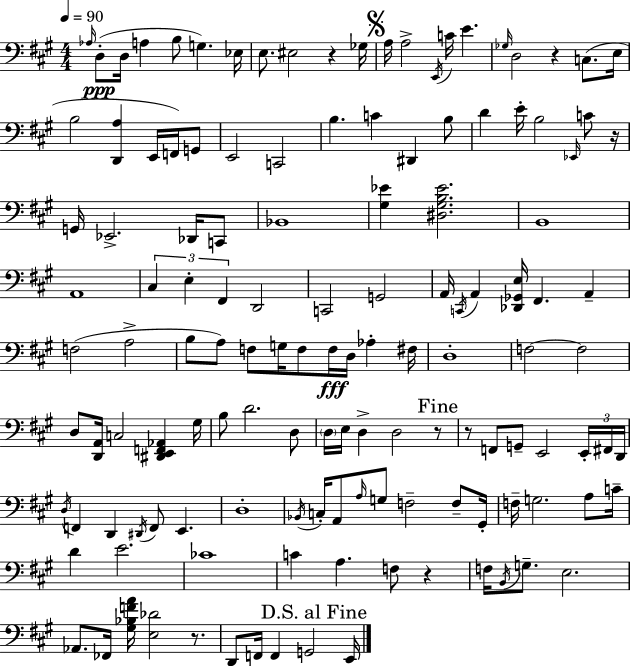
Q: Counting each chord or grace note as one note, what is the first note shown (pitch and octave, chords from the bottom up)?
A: Ab3